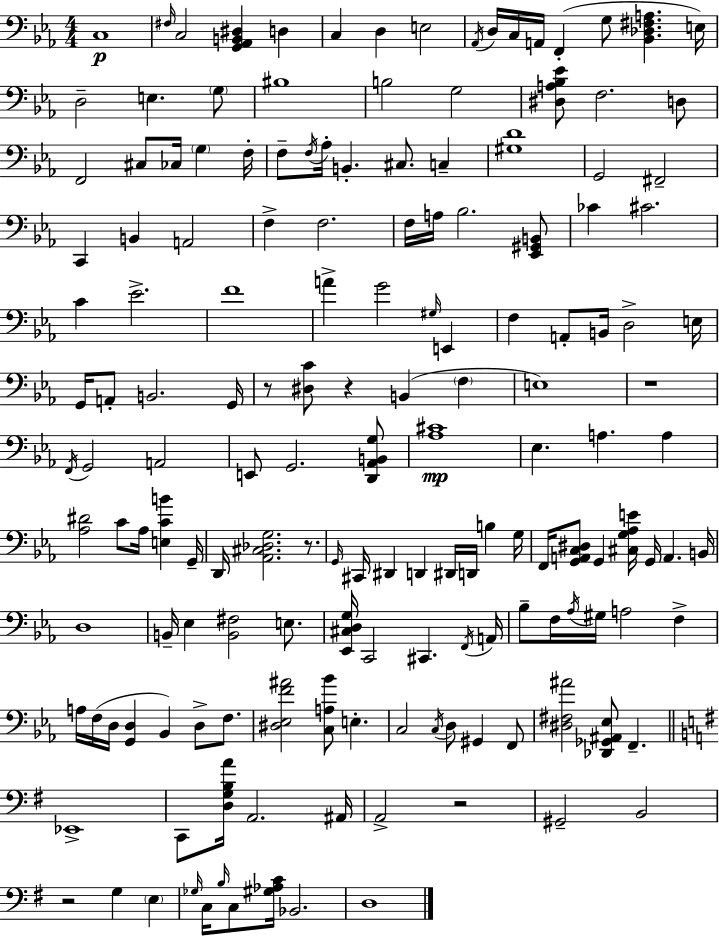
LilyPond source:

{
  \clef bass
  \numericTimeSignature
  \time 4/4
  \key ees \major
  c1\p | \grace { fis16 } c2 <g, aes, b, dis>4 d4 | c4 d4 e2 | \acciaccatura { aes,16 } d16 c16 a,16 f,4-.( g8 <bes, des fis a>4. e16) | \break d2-- e4. \parenthesize g8 | bis1 | b2 g2 | <dis a bes ees'>8 f2. d8 | \break f,2 cis8 ces16 \parenthesize g4 f16-. | f8-- \acciaccatura { f16 } aes16-. b,4.-. cis8. c4-- | <gis d'>1 | g,2 fis,2-- | \break c,4 b,4 a,2 | f4-> f2. | f16 a16 bes2. <ees, gis, b,>8 | ces'4 cis'2. | \break c'4 ees'2.-> | f'1 | a'4-> g'2 \grace { gis16 } e,4 | f4 a,8-. b,16 d2-> e16 | \break g,16 a,8-. b,2. g,16 | r8 <dis c'>8 r4 b,4( \parenthesize f4 | e1) | r1 | \break \acciaccatura { f,16 } g,2 a,2 | e,8 g,2. <d, aes, b, g>8 | <aes cis'>1\mp | ees4. a4. a4 | \break <aes dis'>2 c'8 aes16 <e c' b'>4 g,16-- | d,16 <aes, cis des g>2. r8. | \grace { g,16 } cis,16 dis,4 d,4 dis,16 d,16 b4 g16 | f,16 <g, a, c dis>8 g,4 <cis g aes e'>16 g,16 a,4. b,16 | \break d1 | b,16-- ees4 <b, fis>2 e8. | <ees, cis d g>16 c,2 cis,4. \acciaccatura { f,16 } a,16 | bes8-- f16 \acciaccatura { aes16 } gis16 a2 f4-> | \break a16 f16( d16 <g, d>4 bes,4) d8-> f8. | <dis ees f' ais'>2 <c a bes'>8 e4.-. | c2 \acciaccatura { c16 } d8 gis,4 f,8 | <dis fis ais'>2 <des, ges, ais, ees>8 f,4.-- | \break \bar "||" \break \key g \major ees,1-> | c,8 <d g b a'>16 a,2. ais,16 | a,2-> r2 | gis,2-- b,2 | \break r2 g4 \parenthesize e4 | \grace { ges16 } c16 \grace { b16 } c8 <gis aes c'>16 bes,2. | d1 | \bar "|."
}